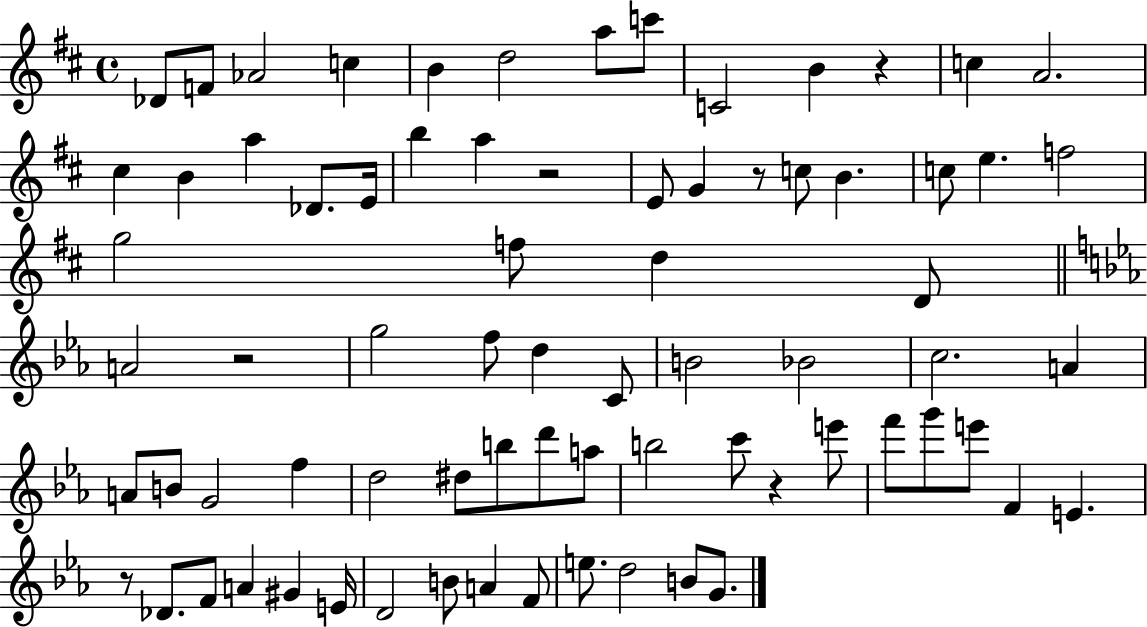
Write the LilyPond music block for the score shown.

{
  \clef treble
  \time 4/4
  \defaultTimeSignature
  \key d \major
  des'8 f'8 aes'2 c''4 | b'4 d''2 a''8 c'''8 | c'2 b'4 r4 | c''4 a'2. | \break cis''4 b'4 a''4 des'8. e'16 | b''4 a''4 r2 | e'8 g'4 r8 c''8 b'4. | c''8 e''4. f''2 | \break g''2 f''8 d''4 d'8 | \bar "||" \break \key ees \major a'2 r2 | g''2 f''8 d''4 c'8 | b'2 bes'2 | c''2. a'4 | \break a'8 b'8 g'2 f''4 | d''2 dis''8 b''8 d'''8 a''8 | b''2 c'''8 r4 e'''8 | f'''8 g'''8 e'''8 f'4 e'4. | \break r8 des'8. f'8 a'4 gis'4 e'16 | d'2 b'8 a'4 f'8 | e''8. d''2 b'8 g'8. | \bar "|."
}